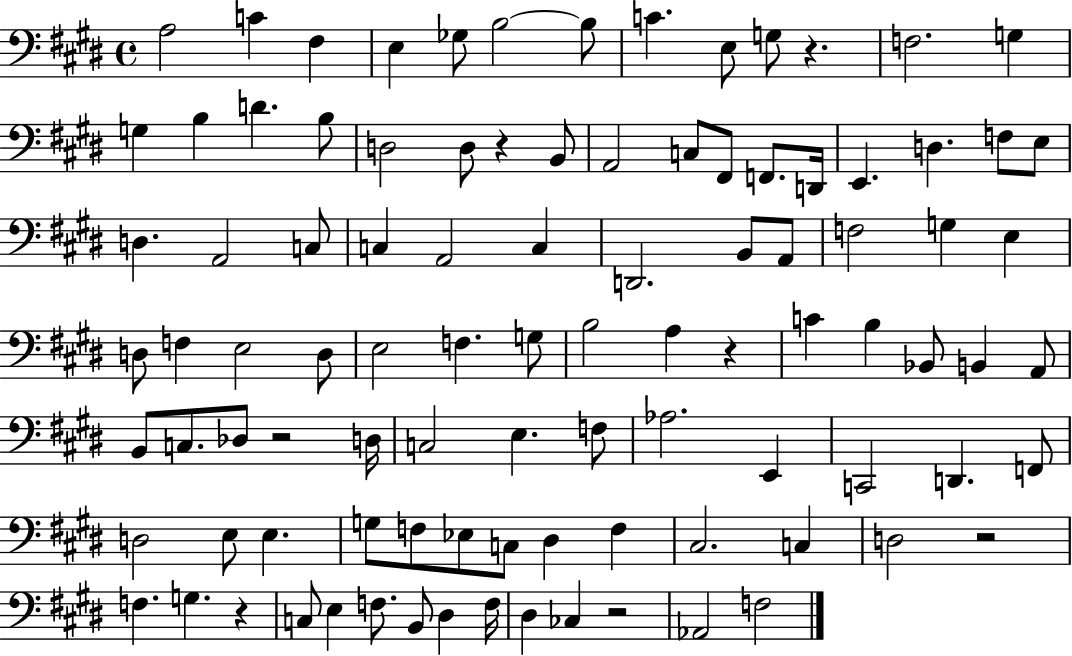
{
  \clef bass
  \time 4/4
  \defaultTimeSignature
  \key e \major
  a2 c'4 fis4 | e4 ges8 b2~ b8 | c'4. e8 g8 r4. | f2. g4 | \break g4 b4 d'4. b8 | d2 d8 r4 b,8 | a,2 c8 fis,8 f,8. d,16 | e,4. d4. f8 e8 | \break d4. a,2 c8 | c4 a,2 c4 | d,2. b,8 a,8 | f2 g4 e4 | \break d8 f4 e2 d8 | e2 f4. g8 | b2 a4 r4 | c'4 b4 bes,8 b,4 a,8 | \break b,8 c8. des8 r2 d16 | c2 e4. f8 | aes2. e,4 | c,2 d,4. f,8 | \break d2 e8 e4. | g8 f8 ees8 c8 dis4 f4 | cis2. c4 | d2 r2 | \break f4. g4. r4 | c8 e4 f8. b,8 dis4 f16 | dis4 ces4 r2 | aes,2 f2 | \break \bar "|."
}